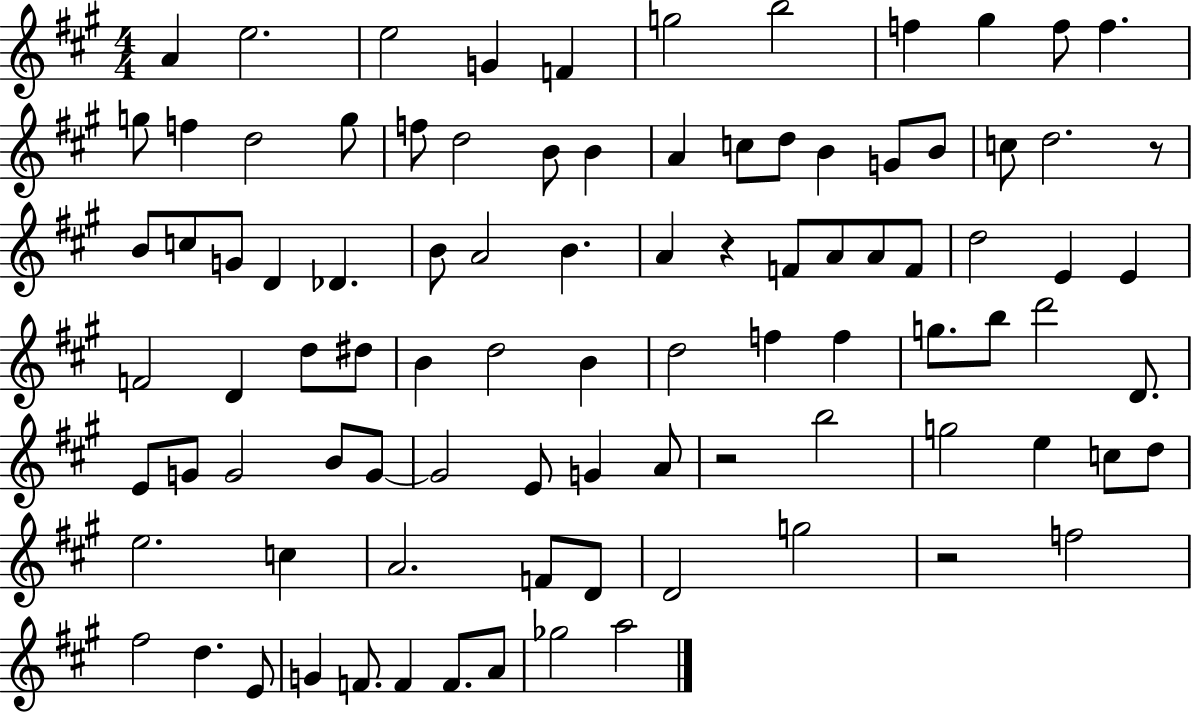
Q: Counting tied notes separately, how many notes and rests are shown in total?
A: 93